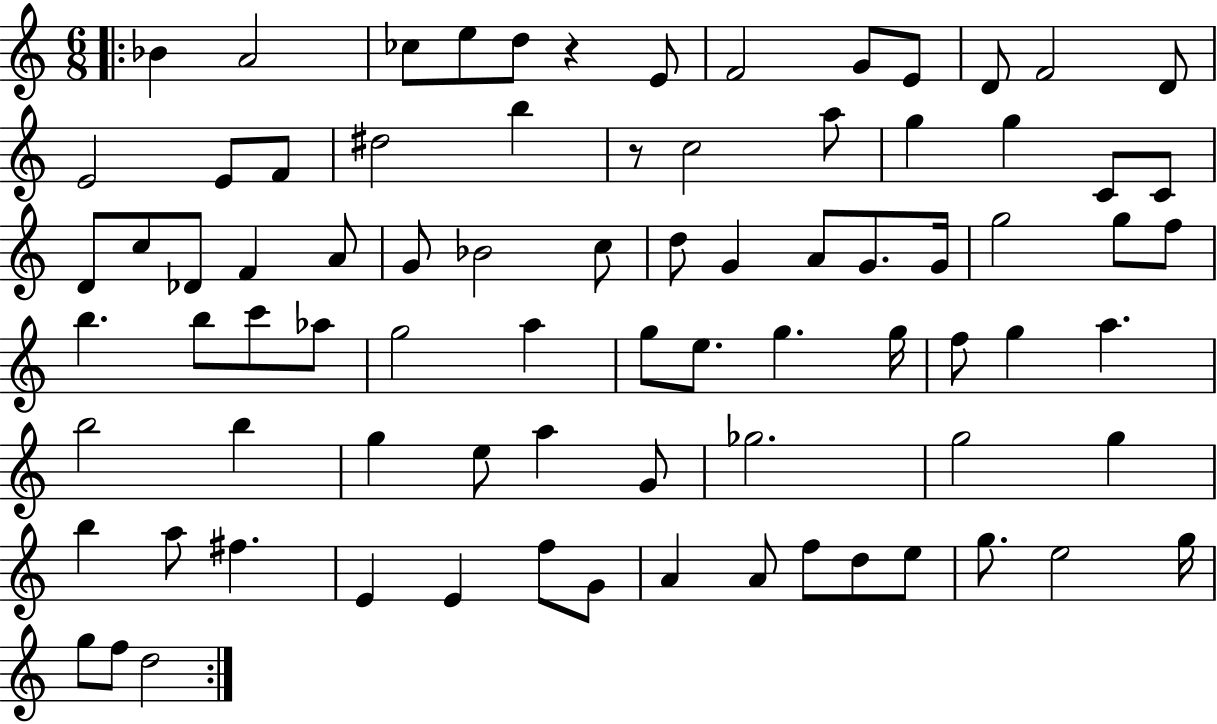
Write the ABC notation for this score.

X:1
T:
M:6/8
L:1/8
K:C
|: _B2 A4 | _c e d z2 E | F4 G E | D F4 D |
E4 E F | ^d4 b2 | z c4 a | g2 g2 C C |
D c _D F2 A | G _B4 c | d G2 A G3/2 G/2 | g4 g f |
b3 b c' _a | g4 a2 | g e3/2 g3 g/2 | f g2 a3 |
b4 b2 | g2 e a2 G | _g6 | g4 g2 |
b2 a ^f3 | E2 E2 f G | A2 A f d e | g3/2 e4 g/2 |
g f d4 :|